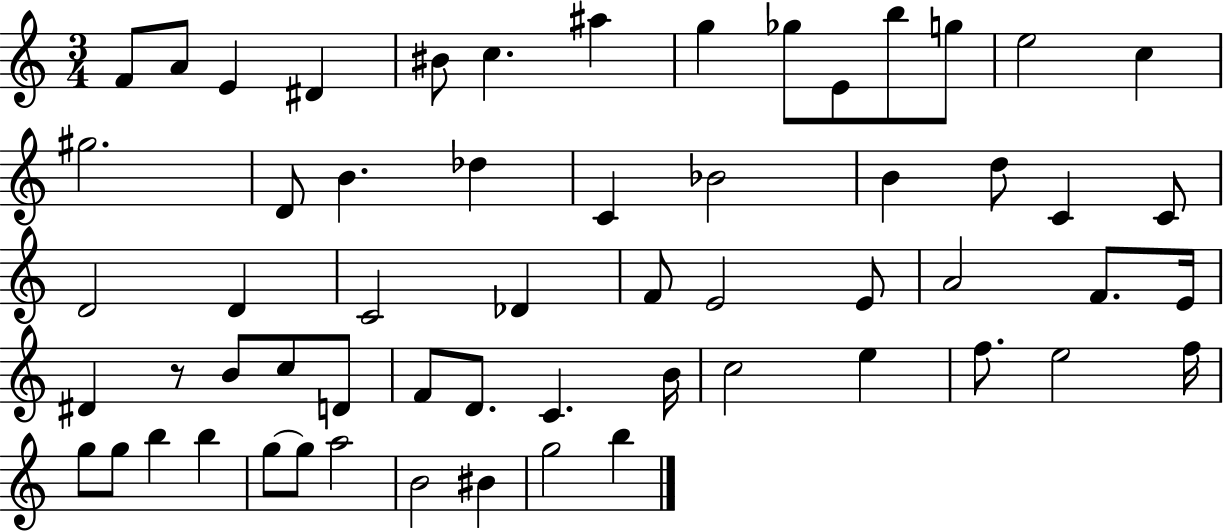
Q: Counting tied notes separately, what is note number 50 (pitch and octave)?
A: B5